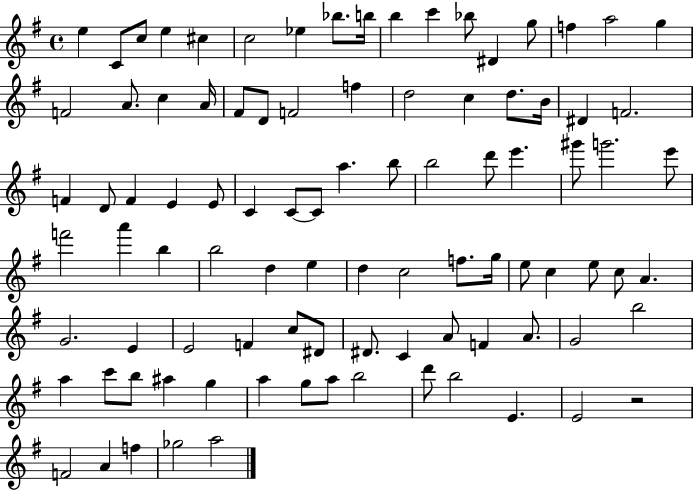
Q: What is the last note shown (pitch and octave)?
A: A5